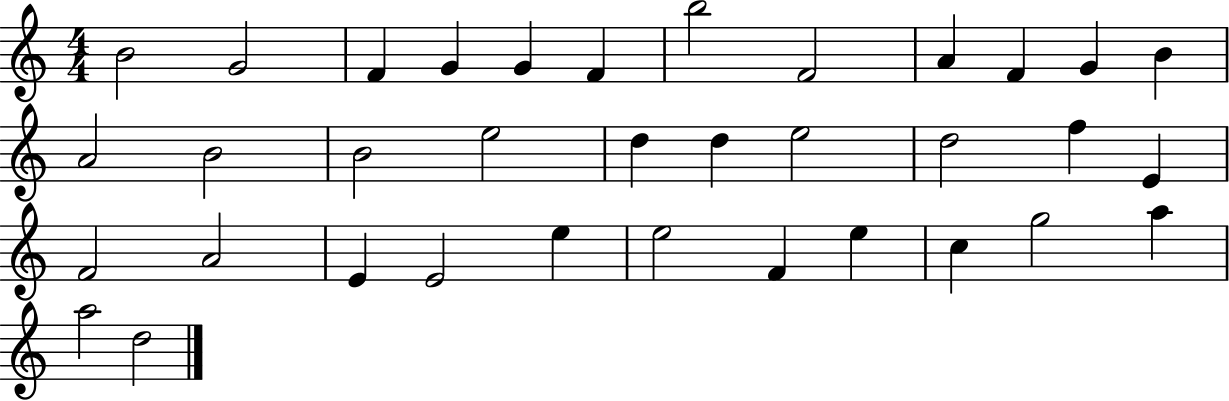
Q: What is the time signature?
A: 4/4